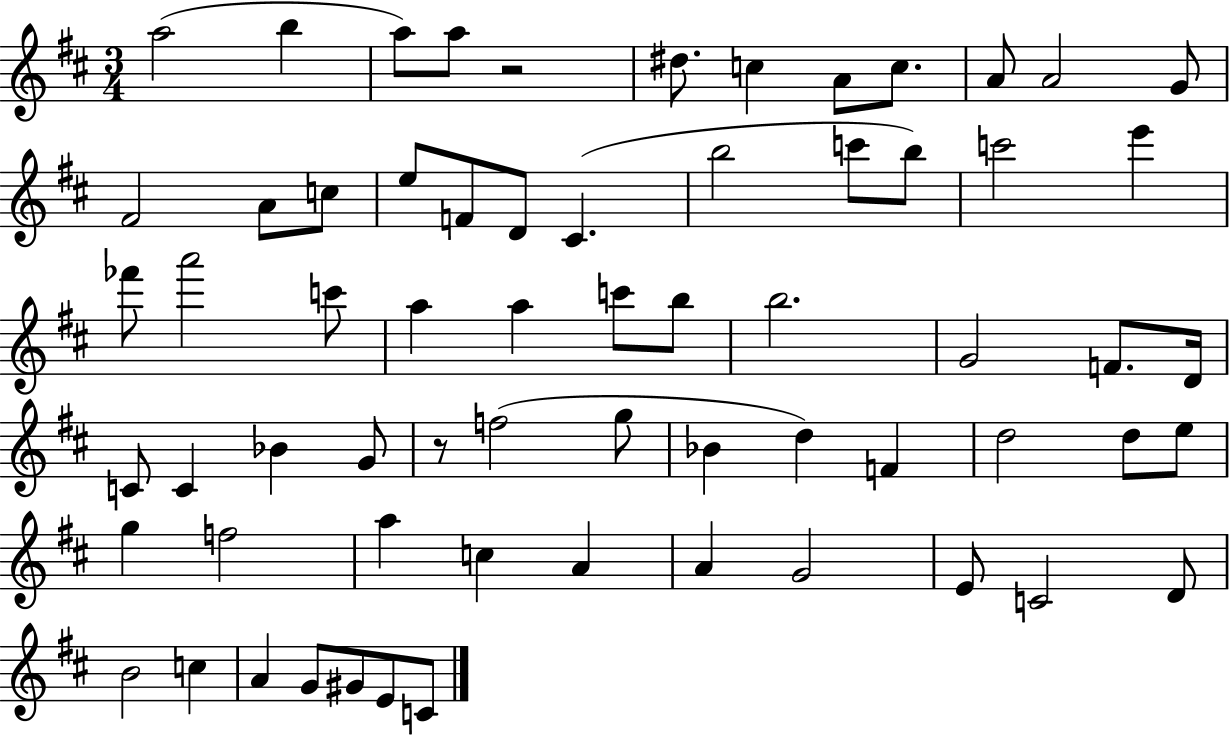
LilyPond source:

{
  \clef treble
  \numericTimeSignature
  \time 3/4
  \key d \major
  a''2( b''4 | a''8) a''8 r2 | dis''8. c''4 a'8 c''8. | a'8 a'2 g'8 | \break fis'2 a'8 c''8 | e''8 f'8 d'8 cis'4.( | b''2 c'''8 b''8) | c'''2 e'''4 | \break fes'''8 a'''2 c'''8 | a''4 a''4 c'''8 b''8 | b''2. | g'2 f'8. d'16 | \break c'8 c'4 bes'4 g'8 | r8 f''2( g''8 | bes'4 d''4) f'4 | d''2 d''8 e''8 | \break g''4 f''2 | a''4 c''4 a'4 | a'4 g'2 | e'8 c'2 d'8 | \break b'2 c''4 | a'4 g'8 gis'8 e'8 c'8 | \bar "|."
}